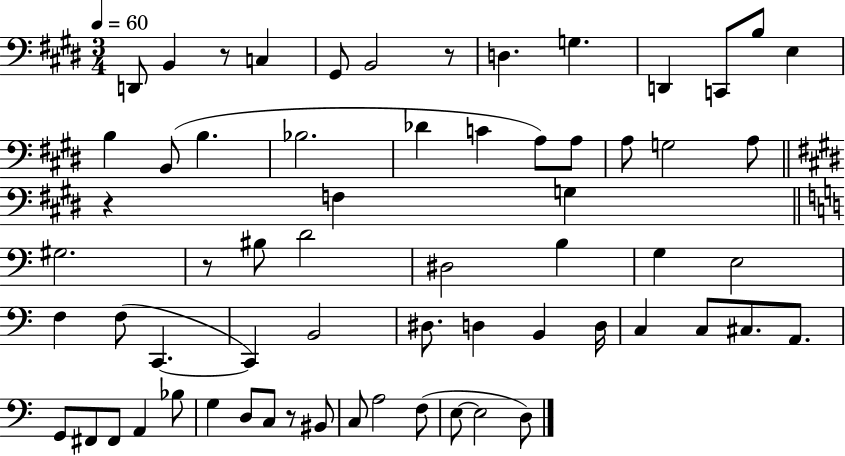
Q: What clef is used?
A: bass